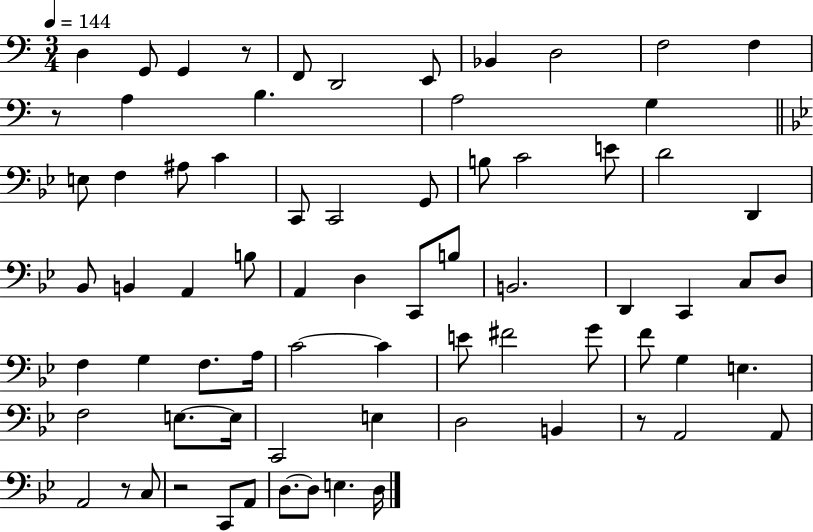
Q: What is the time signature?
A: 3/4